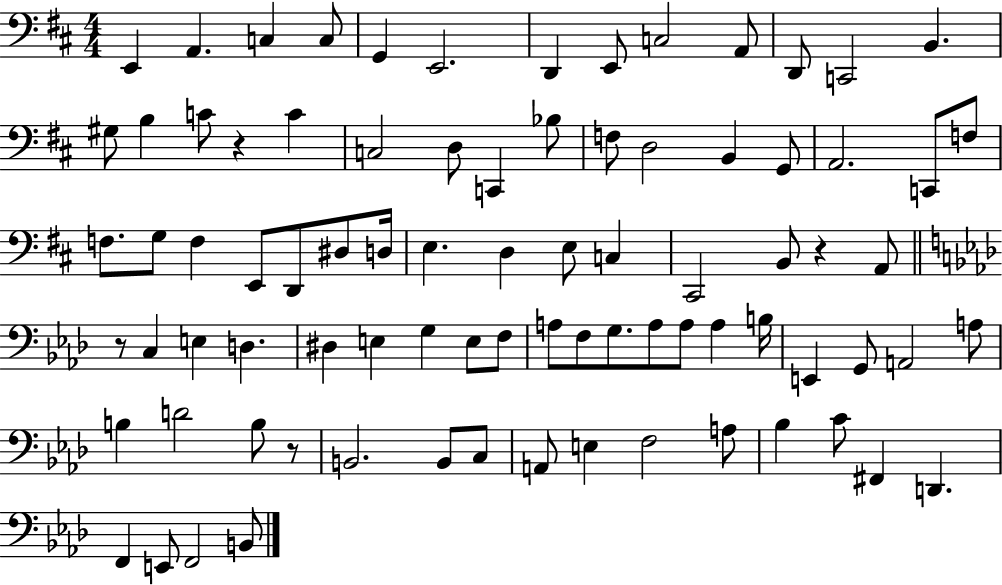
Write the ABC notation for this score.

X:1
T:
M:4/4
L:1/8
K:D clef=bass
E,,2 A,,3 =C,2 =C, | G,,2 E,,6 | D,,2 E,, =C,4 A,, | D,, =C,,4 B,,3 |
^G, B,2 =C z2 =C2 | =C,4 D, =C,,2 _B, | =F, D,4 B,,2 G,, | A,,6 =C,, =F, |
=F,3/2 G, =F,2 E,, D,, ^D, =D,/2 | E,3 D,2 E, =C,2 | C,,4 B,, z2 A,, ||
K:Ab clef=bass
z C,2 =E,2 =D,3 | ^D,2 =E,2 G,2 =E, F, | =A, F, G,3/2 =A, =A, =A,2 =B,/2 | =E,,2 G,, =A,,4 =A, |
=B,2 =D4 =B, z | =B,,6 =B,, C, | =A,, =E,2 F,4 =A, | B,2 C ^F,,2 =D,,3 |
F,,2 =E,, F,,4 =B,, |]